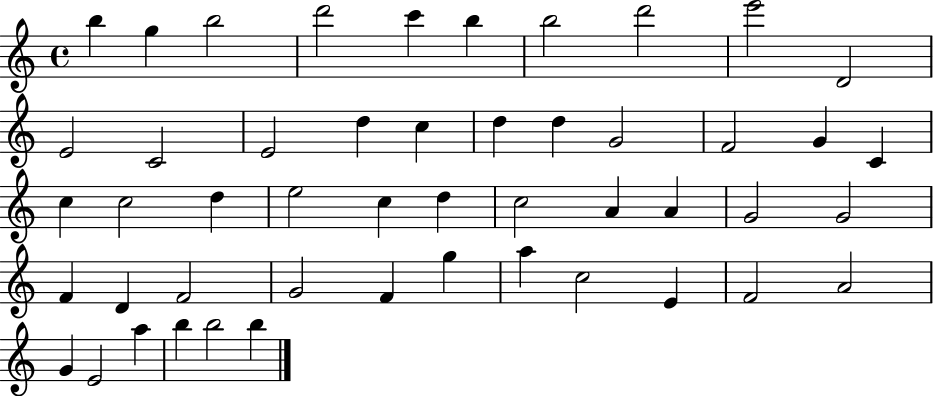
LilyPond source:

{
  \clef treble
  \time 4/4
  \defaultTimeSignature
  \key c \major
  b''4 g''4 b''2 | d'''2 c'''4 b''4 | b''2 d'''2 | e'''2 d'2 | \break e'2 c'2 | e'2 d''4 c''4 | d''4 d''4 g'2 | f'2 g'4 c'4 | \break c''4 c''2 d''4 | e''2 c''4 d''4 | c''2 a'4 a'4 | g'2 g'2 | \break f'4 d'4 f'2 | g'2 f'4 g''4 | a''4 c''2 e'4 | f'2 a'2 | \break g'4 e'2 a''4 | b''4 b''2 b''4 | \bar "|."
}